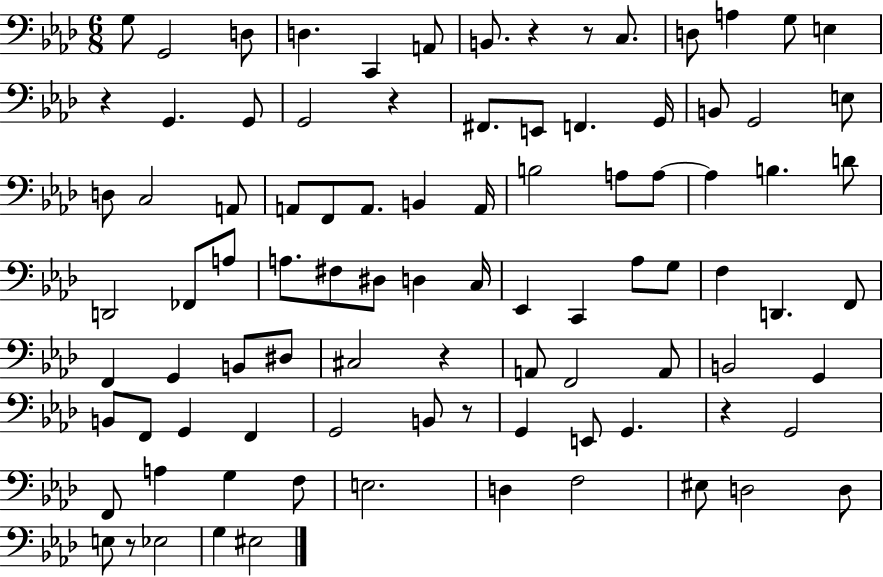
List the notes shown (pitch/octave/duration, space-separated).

G3/e G2/h D3/e D3/q. C2/q A2/e B2/e. R/q R/e C3/e. D3/e A3/q G3/e E3/q R/q G2/q. G2/e G2/h R/q F#2/e. E2/e F2/q. G2/s B2/e G2/h E3/e D3/e C3/h A2/e A2/e F2/e A2/e. B2/q A2/s B3/h A3/e A3/e A3/q B3/q. D4/e D2/h Fb2/e A3/e A3/e. F#3/e D#3/e D3/q C3/s Eb2/q C2/q Ab3/e G3/e F3/q D2/q. F2/e F2/q G2/q B2/e D#3/e C#3/h R/q A2/e F2/h A2/e B2/h G2/q B2/e F2/e G2/q F2/q G2/h B2/e R/e G2/q E2/e G2/q. R/q G2/h F2/e A3/q G3/q F3/e E3/h. D3/q F3/h E#3/e D3/h D3/e E3/e R/e Eb3/h G3/q E#3/h